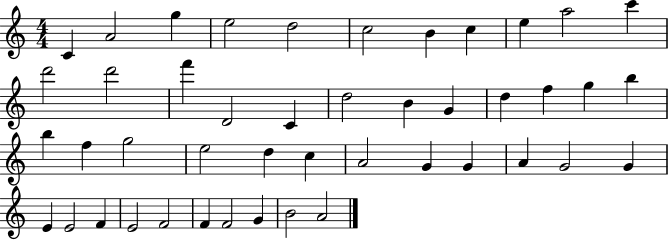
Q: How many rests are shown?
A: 0